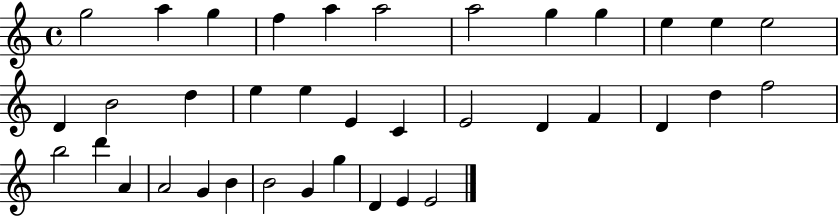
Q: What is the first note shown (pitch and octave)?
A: G5